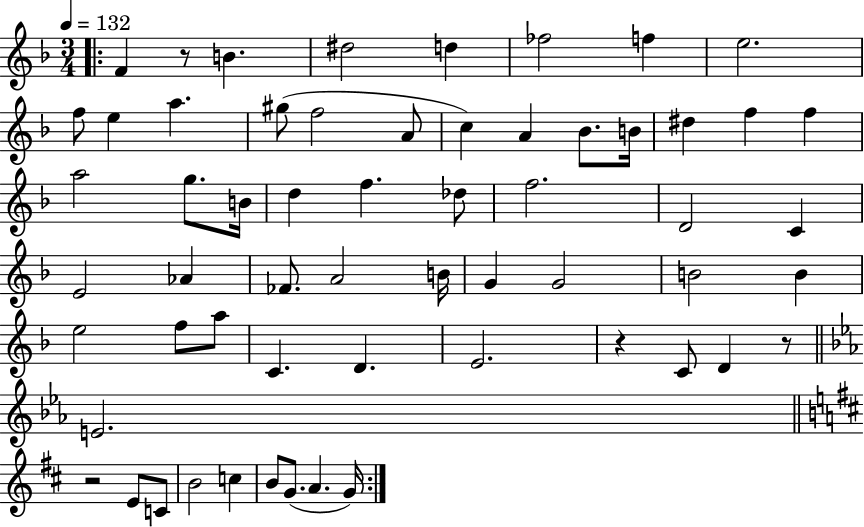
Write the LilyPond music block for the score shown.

{
  \clef treble
  \numericTimeSignature
  \time 3/4
  \key f \major
  \tempo 4 = 132
  \repeat volta 2 { \bar ".|:" f'4 r8 b'4. | dis''2 d''4 | fes''2 f''4 | e''2. | \break f''8 e''4 a''4. | gis''8( f''2 a'8 | c''4) a'4 bes'8. b'16 | dis''4 f''4 f''4 | \break a''2 g''8. b'16 | d''4 f''4. des''8 | f''2. | d'2 c'4 | \break e'2 aes'4 | fes'8. a'2 b'16 | g'4 g'2 | b'2 b'4 | \break e''2 f''8 a''8 | c'4. d'4. | e'2. | r4 c'8 d'4 r8 | \break \bar "||" \break \key ees \major e'2. | \bar "||" \break \key d \major r2 e'8 c'8 | b'2 c''4 | b'8 g'8.( a'4. g'16) | }
}